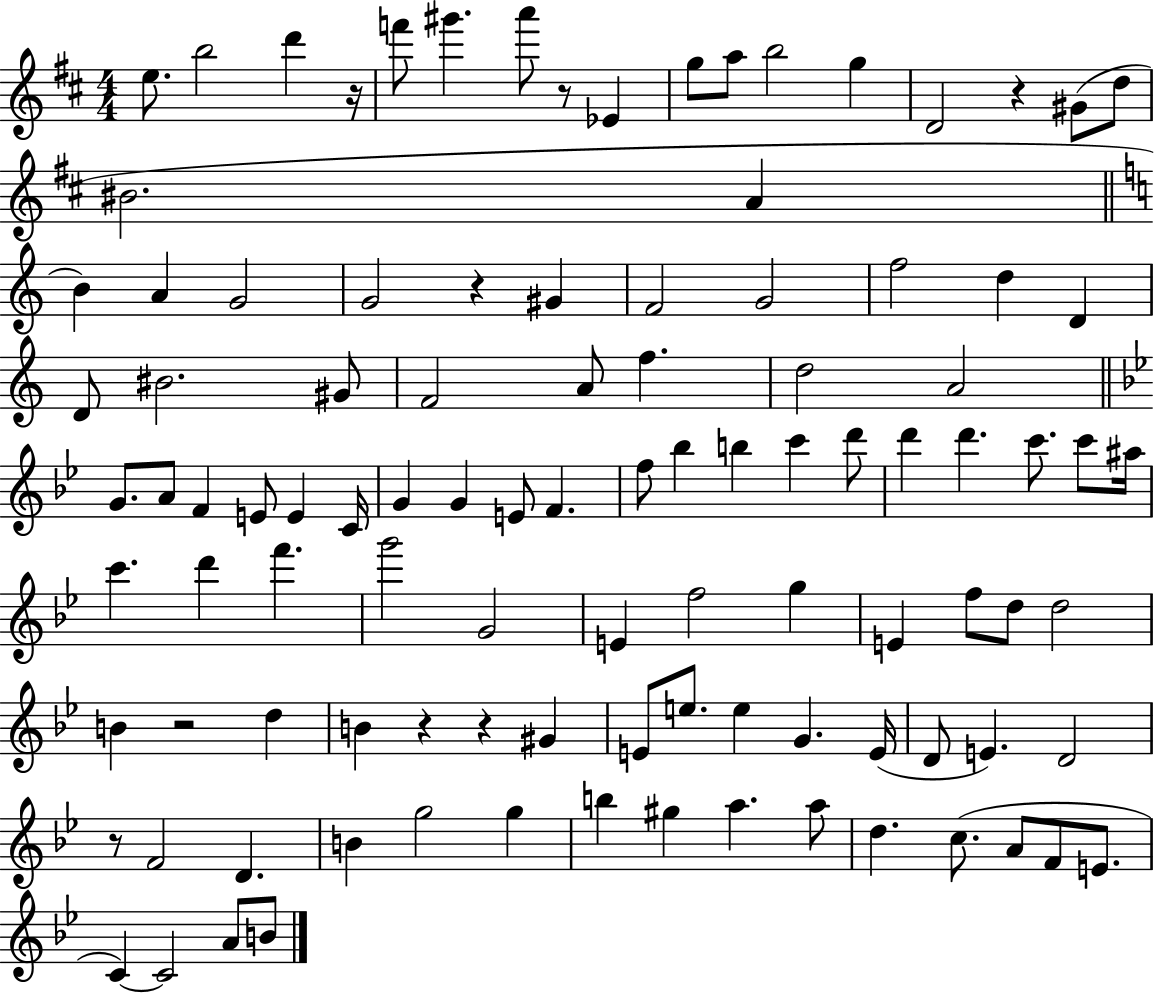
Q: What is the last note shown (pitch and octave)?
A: B4